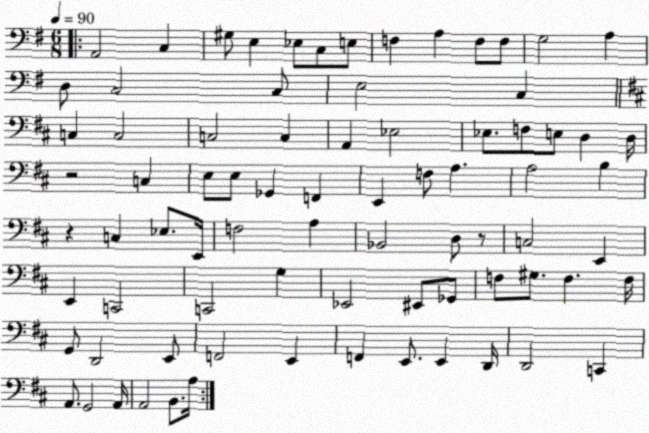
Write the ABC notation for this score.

X:1
T:
M:6/8
L:1/8
Q:1/4=90
K:G clef=bass
|: A,,4 C,2 | ^G, E,2 _E, C, =E, | =F,2 A,2 =F, =F, | G,4 A,2 |
D, C,4 C, | E,4 C,2 ||
K:D clef=bass
=C,2 =C,4 | =C,4 =C,2 | A,,2 _E,4 | _E,3/2 =F, =E, D,2 D,/2 |
z4 =C,2 | E, E, _G,,2 =F,,2 | E,,2 =F, A,3 | A,4 B,2 |
z2 =C,2 _E,3/2 =E,,/2 | =F,4 A,2 | _B,,4 D, z | =C,4 E,,2 |
E,,2 =C,,4 | =C,,4 G,2 | _E,,4 ^E,, _G,, | =F, ^G,3/2 =F,3 =F,/2 |
G,, D,,4 E,, | =F,,4 E,,2 | =F,,2 E,,3/2 E,,2 D,,/2 | D,,4 =C,,2 |
A,,3/2 G,,4 A,,/2 | A,,4 B,,3/2 A,/2 :|